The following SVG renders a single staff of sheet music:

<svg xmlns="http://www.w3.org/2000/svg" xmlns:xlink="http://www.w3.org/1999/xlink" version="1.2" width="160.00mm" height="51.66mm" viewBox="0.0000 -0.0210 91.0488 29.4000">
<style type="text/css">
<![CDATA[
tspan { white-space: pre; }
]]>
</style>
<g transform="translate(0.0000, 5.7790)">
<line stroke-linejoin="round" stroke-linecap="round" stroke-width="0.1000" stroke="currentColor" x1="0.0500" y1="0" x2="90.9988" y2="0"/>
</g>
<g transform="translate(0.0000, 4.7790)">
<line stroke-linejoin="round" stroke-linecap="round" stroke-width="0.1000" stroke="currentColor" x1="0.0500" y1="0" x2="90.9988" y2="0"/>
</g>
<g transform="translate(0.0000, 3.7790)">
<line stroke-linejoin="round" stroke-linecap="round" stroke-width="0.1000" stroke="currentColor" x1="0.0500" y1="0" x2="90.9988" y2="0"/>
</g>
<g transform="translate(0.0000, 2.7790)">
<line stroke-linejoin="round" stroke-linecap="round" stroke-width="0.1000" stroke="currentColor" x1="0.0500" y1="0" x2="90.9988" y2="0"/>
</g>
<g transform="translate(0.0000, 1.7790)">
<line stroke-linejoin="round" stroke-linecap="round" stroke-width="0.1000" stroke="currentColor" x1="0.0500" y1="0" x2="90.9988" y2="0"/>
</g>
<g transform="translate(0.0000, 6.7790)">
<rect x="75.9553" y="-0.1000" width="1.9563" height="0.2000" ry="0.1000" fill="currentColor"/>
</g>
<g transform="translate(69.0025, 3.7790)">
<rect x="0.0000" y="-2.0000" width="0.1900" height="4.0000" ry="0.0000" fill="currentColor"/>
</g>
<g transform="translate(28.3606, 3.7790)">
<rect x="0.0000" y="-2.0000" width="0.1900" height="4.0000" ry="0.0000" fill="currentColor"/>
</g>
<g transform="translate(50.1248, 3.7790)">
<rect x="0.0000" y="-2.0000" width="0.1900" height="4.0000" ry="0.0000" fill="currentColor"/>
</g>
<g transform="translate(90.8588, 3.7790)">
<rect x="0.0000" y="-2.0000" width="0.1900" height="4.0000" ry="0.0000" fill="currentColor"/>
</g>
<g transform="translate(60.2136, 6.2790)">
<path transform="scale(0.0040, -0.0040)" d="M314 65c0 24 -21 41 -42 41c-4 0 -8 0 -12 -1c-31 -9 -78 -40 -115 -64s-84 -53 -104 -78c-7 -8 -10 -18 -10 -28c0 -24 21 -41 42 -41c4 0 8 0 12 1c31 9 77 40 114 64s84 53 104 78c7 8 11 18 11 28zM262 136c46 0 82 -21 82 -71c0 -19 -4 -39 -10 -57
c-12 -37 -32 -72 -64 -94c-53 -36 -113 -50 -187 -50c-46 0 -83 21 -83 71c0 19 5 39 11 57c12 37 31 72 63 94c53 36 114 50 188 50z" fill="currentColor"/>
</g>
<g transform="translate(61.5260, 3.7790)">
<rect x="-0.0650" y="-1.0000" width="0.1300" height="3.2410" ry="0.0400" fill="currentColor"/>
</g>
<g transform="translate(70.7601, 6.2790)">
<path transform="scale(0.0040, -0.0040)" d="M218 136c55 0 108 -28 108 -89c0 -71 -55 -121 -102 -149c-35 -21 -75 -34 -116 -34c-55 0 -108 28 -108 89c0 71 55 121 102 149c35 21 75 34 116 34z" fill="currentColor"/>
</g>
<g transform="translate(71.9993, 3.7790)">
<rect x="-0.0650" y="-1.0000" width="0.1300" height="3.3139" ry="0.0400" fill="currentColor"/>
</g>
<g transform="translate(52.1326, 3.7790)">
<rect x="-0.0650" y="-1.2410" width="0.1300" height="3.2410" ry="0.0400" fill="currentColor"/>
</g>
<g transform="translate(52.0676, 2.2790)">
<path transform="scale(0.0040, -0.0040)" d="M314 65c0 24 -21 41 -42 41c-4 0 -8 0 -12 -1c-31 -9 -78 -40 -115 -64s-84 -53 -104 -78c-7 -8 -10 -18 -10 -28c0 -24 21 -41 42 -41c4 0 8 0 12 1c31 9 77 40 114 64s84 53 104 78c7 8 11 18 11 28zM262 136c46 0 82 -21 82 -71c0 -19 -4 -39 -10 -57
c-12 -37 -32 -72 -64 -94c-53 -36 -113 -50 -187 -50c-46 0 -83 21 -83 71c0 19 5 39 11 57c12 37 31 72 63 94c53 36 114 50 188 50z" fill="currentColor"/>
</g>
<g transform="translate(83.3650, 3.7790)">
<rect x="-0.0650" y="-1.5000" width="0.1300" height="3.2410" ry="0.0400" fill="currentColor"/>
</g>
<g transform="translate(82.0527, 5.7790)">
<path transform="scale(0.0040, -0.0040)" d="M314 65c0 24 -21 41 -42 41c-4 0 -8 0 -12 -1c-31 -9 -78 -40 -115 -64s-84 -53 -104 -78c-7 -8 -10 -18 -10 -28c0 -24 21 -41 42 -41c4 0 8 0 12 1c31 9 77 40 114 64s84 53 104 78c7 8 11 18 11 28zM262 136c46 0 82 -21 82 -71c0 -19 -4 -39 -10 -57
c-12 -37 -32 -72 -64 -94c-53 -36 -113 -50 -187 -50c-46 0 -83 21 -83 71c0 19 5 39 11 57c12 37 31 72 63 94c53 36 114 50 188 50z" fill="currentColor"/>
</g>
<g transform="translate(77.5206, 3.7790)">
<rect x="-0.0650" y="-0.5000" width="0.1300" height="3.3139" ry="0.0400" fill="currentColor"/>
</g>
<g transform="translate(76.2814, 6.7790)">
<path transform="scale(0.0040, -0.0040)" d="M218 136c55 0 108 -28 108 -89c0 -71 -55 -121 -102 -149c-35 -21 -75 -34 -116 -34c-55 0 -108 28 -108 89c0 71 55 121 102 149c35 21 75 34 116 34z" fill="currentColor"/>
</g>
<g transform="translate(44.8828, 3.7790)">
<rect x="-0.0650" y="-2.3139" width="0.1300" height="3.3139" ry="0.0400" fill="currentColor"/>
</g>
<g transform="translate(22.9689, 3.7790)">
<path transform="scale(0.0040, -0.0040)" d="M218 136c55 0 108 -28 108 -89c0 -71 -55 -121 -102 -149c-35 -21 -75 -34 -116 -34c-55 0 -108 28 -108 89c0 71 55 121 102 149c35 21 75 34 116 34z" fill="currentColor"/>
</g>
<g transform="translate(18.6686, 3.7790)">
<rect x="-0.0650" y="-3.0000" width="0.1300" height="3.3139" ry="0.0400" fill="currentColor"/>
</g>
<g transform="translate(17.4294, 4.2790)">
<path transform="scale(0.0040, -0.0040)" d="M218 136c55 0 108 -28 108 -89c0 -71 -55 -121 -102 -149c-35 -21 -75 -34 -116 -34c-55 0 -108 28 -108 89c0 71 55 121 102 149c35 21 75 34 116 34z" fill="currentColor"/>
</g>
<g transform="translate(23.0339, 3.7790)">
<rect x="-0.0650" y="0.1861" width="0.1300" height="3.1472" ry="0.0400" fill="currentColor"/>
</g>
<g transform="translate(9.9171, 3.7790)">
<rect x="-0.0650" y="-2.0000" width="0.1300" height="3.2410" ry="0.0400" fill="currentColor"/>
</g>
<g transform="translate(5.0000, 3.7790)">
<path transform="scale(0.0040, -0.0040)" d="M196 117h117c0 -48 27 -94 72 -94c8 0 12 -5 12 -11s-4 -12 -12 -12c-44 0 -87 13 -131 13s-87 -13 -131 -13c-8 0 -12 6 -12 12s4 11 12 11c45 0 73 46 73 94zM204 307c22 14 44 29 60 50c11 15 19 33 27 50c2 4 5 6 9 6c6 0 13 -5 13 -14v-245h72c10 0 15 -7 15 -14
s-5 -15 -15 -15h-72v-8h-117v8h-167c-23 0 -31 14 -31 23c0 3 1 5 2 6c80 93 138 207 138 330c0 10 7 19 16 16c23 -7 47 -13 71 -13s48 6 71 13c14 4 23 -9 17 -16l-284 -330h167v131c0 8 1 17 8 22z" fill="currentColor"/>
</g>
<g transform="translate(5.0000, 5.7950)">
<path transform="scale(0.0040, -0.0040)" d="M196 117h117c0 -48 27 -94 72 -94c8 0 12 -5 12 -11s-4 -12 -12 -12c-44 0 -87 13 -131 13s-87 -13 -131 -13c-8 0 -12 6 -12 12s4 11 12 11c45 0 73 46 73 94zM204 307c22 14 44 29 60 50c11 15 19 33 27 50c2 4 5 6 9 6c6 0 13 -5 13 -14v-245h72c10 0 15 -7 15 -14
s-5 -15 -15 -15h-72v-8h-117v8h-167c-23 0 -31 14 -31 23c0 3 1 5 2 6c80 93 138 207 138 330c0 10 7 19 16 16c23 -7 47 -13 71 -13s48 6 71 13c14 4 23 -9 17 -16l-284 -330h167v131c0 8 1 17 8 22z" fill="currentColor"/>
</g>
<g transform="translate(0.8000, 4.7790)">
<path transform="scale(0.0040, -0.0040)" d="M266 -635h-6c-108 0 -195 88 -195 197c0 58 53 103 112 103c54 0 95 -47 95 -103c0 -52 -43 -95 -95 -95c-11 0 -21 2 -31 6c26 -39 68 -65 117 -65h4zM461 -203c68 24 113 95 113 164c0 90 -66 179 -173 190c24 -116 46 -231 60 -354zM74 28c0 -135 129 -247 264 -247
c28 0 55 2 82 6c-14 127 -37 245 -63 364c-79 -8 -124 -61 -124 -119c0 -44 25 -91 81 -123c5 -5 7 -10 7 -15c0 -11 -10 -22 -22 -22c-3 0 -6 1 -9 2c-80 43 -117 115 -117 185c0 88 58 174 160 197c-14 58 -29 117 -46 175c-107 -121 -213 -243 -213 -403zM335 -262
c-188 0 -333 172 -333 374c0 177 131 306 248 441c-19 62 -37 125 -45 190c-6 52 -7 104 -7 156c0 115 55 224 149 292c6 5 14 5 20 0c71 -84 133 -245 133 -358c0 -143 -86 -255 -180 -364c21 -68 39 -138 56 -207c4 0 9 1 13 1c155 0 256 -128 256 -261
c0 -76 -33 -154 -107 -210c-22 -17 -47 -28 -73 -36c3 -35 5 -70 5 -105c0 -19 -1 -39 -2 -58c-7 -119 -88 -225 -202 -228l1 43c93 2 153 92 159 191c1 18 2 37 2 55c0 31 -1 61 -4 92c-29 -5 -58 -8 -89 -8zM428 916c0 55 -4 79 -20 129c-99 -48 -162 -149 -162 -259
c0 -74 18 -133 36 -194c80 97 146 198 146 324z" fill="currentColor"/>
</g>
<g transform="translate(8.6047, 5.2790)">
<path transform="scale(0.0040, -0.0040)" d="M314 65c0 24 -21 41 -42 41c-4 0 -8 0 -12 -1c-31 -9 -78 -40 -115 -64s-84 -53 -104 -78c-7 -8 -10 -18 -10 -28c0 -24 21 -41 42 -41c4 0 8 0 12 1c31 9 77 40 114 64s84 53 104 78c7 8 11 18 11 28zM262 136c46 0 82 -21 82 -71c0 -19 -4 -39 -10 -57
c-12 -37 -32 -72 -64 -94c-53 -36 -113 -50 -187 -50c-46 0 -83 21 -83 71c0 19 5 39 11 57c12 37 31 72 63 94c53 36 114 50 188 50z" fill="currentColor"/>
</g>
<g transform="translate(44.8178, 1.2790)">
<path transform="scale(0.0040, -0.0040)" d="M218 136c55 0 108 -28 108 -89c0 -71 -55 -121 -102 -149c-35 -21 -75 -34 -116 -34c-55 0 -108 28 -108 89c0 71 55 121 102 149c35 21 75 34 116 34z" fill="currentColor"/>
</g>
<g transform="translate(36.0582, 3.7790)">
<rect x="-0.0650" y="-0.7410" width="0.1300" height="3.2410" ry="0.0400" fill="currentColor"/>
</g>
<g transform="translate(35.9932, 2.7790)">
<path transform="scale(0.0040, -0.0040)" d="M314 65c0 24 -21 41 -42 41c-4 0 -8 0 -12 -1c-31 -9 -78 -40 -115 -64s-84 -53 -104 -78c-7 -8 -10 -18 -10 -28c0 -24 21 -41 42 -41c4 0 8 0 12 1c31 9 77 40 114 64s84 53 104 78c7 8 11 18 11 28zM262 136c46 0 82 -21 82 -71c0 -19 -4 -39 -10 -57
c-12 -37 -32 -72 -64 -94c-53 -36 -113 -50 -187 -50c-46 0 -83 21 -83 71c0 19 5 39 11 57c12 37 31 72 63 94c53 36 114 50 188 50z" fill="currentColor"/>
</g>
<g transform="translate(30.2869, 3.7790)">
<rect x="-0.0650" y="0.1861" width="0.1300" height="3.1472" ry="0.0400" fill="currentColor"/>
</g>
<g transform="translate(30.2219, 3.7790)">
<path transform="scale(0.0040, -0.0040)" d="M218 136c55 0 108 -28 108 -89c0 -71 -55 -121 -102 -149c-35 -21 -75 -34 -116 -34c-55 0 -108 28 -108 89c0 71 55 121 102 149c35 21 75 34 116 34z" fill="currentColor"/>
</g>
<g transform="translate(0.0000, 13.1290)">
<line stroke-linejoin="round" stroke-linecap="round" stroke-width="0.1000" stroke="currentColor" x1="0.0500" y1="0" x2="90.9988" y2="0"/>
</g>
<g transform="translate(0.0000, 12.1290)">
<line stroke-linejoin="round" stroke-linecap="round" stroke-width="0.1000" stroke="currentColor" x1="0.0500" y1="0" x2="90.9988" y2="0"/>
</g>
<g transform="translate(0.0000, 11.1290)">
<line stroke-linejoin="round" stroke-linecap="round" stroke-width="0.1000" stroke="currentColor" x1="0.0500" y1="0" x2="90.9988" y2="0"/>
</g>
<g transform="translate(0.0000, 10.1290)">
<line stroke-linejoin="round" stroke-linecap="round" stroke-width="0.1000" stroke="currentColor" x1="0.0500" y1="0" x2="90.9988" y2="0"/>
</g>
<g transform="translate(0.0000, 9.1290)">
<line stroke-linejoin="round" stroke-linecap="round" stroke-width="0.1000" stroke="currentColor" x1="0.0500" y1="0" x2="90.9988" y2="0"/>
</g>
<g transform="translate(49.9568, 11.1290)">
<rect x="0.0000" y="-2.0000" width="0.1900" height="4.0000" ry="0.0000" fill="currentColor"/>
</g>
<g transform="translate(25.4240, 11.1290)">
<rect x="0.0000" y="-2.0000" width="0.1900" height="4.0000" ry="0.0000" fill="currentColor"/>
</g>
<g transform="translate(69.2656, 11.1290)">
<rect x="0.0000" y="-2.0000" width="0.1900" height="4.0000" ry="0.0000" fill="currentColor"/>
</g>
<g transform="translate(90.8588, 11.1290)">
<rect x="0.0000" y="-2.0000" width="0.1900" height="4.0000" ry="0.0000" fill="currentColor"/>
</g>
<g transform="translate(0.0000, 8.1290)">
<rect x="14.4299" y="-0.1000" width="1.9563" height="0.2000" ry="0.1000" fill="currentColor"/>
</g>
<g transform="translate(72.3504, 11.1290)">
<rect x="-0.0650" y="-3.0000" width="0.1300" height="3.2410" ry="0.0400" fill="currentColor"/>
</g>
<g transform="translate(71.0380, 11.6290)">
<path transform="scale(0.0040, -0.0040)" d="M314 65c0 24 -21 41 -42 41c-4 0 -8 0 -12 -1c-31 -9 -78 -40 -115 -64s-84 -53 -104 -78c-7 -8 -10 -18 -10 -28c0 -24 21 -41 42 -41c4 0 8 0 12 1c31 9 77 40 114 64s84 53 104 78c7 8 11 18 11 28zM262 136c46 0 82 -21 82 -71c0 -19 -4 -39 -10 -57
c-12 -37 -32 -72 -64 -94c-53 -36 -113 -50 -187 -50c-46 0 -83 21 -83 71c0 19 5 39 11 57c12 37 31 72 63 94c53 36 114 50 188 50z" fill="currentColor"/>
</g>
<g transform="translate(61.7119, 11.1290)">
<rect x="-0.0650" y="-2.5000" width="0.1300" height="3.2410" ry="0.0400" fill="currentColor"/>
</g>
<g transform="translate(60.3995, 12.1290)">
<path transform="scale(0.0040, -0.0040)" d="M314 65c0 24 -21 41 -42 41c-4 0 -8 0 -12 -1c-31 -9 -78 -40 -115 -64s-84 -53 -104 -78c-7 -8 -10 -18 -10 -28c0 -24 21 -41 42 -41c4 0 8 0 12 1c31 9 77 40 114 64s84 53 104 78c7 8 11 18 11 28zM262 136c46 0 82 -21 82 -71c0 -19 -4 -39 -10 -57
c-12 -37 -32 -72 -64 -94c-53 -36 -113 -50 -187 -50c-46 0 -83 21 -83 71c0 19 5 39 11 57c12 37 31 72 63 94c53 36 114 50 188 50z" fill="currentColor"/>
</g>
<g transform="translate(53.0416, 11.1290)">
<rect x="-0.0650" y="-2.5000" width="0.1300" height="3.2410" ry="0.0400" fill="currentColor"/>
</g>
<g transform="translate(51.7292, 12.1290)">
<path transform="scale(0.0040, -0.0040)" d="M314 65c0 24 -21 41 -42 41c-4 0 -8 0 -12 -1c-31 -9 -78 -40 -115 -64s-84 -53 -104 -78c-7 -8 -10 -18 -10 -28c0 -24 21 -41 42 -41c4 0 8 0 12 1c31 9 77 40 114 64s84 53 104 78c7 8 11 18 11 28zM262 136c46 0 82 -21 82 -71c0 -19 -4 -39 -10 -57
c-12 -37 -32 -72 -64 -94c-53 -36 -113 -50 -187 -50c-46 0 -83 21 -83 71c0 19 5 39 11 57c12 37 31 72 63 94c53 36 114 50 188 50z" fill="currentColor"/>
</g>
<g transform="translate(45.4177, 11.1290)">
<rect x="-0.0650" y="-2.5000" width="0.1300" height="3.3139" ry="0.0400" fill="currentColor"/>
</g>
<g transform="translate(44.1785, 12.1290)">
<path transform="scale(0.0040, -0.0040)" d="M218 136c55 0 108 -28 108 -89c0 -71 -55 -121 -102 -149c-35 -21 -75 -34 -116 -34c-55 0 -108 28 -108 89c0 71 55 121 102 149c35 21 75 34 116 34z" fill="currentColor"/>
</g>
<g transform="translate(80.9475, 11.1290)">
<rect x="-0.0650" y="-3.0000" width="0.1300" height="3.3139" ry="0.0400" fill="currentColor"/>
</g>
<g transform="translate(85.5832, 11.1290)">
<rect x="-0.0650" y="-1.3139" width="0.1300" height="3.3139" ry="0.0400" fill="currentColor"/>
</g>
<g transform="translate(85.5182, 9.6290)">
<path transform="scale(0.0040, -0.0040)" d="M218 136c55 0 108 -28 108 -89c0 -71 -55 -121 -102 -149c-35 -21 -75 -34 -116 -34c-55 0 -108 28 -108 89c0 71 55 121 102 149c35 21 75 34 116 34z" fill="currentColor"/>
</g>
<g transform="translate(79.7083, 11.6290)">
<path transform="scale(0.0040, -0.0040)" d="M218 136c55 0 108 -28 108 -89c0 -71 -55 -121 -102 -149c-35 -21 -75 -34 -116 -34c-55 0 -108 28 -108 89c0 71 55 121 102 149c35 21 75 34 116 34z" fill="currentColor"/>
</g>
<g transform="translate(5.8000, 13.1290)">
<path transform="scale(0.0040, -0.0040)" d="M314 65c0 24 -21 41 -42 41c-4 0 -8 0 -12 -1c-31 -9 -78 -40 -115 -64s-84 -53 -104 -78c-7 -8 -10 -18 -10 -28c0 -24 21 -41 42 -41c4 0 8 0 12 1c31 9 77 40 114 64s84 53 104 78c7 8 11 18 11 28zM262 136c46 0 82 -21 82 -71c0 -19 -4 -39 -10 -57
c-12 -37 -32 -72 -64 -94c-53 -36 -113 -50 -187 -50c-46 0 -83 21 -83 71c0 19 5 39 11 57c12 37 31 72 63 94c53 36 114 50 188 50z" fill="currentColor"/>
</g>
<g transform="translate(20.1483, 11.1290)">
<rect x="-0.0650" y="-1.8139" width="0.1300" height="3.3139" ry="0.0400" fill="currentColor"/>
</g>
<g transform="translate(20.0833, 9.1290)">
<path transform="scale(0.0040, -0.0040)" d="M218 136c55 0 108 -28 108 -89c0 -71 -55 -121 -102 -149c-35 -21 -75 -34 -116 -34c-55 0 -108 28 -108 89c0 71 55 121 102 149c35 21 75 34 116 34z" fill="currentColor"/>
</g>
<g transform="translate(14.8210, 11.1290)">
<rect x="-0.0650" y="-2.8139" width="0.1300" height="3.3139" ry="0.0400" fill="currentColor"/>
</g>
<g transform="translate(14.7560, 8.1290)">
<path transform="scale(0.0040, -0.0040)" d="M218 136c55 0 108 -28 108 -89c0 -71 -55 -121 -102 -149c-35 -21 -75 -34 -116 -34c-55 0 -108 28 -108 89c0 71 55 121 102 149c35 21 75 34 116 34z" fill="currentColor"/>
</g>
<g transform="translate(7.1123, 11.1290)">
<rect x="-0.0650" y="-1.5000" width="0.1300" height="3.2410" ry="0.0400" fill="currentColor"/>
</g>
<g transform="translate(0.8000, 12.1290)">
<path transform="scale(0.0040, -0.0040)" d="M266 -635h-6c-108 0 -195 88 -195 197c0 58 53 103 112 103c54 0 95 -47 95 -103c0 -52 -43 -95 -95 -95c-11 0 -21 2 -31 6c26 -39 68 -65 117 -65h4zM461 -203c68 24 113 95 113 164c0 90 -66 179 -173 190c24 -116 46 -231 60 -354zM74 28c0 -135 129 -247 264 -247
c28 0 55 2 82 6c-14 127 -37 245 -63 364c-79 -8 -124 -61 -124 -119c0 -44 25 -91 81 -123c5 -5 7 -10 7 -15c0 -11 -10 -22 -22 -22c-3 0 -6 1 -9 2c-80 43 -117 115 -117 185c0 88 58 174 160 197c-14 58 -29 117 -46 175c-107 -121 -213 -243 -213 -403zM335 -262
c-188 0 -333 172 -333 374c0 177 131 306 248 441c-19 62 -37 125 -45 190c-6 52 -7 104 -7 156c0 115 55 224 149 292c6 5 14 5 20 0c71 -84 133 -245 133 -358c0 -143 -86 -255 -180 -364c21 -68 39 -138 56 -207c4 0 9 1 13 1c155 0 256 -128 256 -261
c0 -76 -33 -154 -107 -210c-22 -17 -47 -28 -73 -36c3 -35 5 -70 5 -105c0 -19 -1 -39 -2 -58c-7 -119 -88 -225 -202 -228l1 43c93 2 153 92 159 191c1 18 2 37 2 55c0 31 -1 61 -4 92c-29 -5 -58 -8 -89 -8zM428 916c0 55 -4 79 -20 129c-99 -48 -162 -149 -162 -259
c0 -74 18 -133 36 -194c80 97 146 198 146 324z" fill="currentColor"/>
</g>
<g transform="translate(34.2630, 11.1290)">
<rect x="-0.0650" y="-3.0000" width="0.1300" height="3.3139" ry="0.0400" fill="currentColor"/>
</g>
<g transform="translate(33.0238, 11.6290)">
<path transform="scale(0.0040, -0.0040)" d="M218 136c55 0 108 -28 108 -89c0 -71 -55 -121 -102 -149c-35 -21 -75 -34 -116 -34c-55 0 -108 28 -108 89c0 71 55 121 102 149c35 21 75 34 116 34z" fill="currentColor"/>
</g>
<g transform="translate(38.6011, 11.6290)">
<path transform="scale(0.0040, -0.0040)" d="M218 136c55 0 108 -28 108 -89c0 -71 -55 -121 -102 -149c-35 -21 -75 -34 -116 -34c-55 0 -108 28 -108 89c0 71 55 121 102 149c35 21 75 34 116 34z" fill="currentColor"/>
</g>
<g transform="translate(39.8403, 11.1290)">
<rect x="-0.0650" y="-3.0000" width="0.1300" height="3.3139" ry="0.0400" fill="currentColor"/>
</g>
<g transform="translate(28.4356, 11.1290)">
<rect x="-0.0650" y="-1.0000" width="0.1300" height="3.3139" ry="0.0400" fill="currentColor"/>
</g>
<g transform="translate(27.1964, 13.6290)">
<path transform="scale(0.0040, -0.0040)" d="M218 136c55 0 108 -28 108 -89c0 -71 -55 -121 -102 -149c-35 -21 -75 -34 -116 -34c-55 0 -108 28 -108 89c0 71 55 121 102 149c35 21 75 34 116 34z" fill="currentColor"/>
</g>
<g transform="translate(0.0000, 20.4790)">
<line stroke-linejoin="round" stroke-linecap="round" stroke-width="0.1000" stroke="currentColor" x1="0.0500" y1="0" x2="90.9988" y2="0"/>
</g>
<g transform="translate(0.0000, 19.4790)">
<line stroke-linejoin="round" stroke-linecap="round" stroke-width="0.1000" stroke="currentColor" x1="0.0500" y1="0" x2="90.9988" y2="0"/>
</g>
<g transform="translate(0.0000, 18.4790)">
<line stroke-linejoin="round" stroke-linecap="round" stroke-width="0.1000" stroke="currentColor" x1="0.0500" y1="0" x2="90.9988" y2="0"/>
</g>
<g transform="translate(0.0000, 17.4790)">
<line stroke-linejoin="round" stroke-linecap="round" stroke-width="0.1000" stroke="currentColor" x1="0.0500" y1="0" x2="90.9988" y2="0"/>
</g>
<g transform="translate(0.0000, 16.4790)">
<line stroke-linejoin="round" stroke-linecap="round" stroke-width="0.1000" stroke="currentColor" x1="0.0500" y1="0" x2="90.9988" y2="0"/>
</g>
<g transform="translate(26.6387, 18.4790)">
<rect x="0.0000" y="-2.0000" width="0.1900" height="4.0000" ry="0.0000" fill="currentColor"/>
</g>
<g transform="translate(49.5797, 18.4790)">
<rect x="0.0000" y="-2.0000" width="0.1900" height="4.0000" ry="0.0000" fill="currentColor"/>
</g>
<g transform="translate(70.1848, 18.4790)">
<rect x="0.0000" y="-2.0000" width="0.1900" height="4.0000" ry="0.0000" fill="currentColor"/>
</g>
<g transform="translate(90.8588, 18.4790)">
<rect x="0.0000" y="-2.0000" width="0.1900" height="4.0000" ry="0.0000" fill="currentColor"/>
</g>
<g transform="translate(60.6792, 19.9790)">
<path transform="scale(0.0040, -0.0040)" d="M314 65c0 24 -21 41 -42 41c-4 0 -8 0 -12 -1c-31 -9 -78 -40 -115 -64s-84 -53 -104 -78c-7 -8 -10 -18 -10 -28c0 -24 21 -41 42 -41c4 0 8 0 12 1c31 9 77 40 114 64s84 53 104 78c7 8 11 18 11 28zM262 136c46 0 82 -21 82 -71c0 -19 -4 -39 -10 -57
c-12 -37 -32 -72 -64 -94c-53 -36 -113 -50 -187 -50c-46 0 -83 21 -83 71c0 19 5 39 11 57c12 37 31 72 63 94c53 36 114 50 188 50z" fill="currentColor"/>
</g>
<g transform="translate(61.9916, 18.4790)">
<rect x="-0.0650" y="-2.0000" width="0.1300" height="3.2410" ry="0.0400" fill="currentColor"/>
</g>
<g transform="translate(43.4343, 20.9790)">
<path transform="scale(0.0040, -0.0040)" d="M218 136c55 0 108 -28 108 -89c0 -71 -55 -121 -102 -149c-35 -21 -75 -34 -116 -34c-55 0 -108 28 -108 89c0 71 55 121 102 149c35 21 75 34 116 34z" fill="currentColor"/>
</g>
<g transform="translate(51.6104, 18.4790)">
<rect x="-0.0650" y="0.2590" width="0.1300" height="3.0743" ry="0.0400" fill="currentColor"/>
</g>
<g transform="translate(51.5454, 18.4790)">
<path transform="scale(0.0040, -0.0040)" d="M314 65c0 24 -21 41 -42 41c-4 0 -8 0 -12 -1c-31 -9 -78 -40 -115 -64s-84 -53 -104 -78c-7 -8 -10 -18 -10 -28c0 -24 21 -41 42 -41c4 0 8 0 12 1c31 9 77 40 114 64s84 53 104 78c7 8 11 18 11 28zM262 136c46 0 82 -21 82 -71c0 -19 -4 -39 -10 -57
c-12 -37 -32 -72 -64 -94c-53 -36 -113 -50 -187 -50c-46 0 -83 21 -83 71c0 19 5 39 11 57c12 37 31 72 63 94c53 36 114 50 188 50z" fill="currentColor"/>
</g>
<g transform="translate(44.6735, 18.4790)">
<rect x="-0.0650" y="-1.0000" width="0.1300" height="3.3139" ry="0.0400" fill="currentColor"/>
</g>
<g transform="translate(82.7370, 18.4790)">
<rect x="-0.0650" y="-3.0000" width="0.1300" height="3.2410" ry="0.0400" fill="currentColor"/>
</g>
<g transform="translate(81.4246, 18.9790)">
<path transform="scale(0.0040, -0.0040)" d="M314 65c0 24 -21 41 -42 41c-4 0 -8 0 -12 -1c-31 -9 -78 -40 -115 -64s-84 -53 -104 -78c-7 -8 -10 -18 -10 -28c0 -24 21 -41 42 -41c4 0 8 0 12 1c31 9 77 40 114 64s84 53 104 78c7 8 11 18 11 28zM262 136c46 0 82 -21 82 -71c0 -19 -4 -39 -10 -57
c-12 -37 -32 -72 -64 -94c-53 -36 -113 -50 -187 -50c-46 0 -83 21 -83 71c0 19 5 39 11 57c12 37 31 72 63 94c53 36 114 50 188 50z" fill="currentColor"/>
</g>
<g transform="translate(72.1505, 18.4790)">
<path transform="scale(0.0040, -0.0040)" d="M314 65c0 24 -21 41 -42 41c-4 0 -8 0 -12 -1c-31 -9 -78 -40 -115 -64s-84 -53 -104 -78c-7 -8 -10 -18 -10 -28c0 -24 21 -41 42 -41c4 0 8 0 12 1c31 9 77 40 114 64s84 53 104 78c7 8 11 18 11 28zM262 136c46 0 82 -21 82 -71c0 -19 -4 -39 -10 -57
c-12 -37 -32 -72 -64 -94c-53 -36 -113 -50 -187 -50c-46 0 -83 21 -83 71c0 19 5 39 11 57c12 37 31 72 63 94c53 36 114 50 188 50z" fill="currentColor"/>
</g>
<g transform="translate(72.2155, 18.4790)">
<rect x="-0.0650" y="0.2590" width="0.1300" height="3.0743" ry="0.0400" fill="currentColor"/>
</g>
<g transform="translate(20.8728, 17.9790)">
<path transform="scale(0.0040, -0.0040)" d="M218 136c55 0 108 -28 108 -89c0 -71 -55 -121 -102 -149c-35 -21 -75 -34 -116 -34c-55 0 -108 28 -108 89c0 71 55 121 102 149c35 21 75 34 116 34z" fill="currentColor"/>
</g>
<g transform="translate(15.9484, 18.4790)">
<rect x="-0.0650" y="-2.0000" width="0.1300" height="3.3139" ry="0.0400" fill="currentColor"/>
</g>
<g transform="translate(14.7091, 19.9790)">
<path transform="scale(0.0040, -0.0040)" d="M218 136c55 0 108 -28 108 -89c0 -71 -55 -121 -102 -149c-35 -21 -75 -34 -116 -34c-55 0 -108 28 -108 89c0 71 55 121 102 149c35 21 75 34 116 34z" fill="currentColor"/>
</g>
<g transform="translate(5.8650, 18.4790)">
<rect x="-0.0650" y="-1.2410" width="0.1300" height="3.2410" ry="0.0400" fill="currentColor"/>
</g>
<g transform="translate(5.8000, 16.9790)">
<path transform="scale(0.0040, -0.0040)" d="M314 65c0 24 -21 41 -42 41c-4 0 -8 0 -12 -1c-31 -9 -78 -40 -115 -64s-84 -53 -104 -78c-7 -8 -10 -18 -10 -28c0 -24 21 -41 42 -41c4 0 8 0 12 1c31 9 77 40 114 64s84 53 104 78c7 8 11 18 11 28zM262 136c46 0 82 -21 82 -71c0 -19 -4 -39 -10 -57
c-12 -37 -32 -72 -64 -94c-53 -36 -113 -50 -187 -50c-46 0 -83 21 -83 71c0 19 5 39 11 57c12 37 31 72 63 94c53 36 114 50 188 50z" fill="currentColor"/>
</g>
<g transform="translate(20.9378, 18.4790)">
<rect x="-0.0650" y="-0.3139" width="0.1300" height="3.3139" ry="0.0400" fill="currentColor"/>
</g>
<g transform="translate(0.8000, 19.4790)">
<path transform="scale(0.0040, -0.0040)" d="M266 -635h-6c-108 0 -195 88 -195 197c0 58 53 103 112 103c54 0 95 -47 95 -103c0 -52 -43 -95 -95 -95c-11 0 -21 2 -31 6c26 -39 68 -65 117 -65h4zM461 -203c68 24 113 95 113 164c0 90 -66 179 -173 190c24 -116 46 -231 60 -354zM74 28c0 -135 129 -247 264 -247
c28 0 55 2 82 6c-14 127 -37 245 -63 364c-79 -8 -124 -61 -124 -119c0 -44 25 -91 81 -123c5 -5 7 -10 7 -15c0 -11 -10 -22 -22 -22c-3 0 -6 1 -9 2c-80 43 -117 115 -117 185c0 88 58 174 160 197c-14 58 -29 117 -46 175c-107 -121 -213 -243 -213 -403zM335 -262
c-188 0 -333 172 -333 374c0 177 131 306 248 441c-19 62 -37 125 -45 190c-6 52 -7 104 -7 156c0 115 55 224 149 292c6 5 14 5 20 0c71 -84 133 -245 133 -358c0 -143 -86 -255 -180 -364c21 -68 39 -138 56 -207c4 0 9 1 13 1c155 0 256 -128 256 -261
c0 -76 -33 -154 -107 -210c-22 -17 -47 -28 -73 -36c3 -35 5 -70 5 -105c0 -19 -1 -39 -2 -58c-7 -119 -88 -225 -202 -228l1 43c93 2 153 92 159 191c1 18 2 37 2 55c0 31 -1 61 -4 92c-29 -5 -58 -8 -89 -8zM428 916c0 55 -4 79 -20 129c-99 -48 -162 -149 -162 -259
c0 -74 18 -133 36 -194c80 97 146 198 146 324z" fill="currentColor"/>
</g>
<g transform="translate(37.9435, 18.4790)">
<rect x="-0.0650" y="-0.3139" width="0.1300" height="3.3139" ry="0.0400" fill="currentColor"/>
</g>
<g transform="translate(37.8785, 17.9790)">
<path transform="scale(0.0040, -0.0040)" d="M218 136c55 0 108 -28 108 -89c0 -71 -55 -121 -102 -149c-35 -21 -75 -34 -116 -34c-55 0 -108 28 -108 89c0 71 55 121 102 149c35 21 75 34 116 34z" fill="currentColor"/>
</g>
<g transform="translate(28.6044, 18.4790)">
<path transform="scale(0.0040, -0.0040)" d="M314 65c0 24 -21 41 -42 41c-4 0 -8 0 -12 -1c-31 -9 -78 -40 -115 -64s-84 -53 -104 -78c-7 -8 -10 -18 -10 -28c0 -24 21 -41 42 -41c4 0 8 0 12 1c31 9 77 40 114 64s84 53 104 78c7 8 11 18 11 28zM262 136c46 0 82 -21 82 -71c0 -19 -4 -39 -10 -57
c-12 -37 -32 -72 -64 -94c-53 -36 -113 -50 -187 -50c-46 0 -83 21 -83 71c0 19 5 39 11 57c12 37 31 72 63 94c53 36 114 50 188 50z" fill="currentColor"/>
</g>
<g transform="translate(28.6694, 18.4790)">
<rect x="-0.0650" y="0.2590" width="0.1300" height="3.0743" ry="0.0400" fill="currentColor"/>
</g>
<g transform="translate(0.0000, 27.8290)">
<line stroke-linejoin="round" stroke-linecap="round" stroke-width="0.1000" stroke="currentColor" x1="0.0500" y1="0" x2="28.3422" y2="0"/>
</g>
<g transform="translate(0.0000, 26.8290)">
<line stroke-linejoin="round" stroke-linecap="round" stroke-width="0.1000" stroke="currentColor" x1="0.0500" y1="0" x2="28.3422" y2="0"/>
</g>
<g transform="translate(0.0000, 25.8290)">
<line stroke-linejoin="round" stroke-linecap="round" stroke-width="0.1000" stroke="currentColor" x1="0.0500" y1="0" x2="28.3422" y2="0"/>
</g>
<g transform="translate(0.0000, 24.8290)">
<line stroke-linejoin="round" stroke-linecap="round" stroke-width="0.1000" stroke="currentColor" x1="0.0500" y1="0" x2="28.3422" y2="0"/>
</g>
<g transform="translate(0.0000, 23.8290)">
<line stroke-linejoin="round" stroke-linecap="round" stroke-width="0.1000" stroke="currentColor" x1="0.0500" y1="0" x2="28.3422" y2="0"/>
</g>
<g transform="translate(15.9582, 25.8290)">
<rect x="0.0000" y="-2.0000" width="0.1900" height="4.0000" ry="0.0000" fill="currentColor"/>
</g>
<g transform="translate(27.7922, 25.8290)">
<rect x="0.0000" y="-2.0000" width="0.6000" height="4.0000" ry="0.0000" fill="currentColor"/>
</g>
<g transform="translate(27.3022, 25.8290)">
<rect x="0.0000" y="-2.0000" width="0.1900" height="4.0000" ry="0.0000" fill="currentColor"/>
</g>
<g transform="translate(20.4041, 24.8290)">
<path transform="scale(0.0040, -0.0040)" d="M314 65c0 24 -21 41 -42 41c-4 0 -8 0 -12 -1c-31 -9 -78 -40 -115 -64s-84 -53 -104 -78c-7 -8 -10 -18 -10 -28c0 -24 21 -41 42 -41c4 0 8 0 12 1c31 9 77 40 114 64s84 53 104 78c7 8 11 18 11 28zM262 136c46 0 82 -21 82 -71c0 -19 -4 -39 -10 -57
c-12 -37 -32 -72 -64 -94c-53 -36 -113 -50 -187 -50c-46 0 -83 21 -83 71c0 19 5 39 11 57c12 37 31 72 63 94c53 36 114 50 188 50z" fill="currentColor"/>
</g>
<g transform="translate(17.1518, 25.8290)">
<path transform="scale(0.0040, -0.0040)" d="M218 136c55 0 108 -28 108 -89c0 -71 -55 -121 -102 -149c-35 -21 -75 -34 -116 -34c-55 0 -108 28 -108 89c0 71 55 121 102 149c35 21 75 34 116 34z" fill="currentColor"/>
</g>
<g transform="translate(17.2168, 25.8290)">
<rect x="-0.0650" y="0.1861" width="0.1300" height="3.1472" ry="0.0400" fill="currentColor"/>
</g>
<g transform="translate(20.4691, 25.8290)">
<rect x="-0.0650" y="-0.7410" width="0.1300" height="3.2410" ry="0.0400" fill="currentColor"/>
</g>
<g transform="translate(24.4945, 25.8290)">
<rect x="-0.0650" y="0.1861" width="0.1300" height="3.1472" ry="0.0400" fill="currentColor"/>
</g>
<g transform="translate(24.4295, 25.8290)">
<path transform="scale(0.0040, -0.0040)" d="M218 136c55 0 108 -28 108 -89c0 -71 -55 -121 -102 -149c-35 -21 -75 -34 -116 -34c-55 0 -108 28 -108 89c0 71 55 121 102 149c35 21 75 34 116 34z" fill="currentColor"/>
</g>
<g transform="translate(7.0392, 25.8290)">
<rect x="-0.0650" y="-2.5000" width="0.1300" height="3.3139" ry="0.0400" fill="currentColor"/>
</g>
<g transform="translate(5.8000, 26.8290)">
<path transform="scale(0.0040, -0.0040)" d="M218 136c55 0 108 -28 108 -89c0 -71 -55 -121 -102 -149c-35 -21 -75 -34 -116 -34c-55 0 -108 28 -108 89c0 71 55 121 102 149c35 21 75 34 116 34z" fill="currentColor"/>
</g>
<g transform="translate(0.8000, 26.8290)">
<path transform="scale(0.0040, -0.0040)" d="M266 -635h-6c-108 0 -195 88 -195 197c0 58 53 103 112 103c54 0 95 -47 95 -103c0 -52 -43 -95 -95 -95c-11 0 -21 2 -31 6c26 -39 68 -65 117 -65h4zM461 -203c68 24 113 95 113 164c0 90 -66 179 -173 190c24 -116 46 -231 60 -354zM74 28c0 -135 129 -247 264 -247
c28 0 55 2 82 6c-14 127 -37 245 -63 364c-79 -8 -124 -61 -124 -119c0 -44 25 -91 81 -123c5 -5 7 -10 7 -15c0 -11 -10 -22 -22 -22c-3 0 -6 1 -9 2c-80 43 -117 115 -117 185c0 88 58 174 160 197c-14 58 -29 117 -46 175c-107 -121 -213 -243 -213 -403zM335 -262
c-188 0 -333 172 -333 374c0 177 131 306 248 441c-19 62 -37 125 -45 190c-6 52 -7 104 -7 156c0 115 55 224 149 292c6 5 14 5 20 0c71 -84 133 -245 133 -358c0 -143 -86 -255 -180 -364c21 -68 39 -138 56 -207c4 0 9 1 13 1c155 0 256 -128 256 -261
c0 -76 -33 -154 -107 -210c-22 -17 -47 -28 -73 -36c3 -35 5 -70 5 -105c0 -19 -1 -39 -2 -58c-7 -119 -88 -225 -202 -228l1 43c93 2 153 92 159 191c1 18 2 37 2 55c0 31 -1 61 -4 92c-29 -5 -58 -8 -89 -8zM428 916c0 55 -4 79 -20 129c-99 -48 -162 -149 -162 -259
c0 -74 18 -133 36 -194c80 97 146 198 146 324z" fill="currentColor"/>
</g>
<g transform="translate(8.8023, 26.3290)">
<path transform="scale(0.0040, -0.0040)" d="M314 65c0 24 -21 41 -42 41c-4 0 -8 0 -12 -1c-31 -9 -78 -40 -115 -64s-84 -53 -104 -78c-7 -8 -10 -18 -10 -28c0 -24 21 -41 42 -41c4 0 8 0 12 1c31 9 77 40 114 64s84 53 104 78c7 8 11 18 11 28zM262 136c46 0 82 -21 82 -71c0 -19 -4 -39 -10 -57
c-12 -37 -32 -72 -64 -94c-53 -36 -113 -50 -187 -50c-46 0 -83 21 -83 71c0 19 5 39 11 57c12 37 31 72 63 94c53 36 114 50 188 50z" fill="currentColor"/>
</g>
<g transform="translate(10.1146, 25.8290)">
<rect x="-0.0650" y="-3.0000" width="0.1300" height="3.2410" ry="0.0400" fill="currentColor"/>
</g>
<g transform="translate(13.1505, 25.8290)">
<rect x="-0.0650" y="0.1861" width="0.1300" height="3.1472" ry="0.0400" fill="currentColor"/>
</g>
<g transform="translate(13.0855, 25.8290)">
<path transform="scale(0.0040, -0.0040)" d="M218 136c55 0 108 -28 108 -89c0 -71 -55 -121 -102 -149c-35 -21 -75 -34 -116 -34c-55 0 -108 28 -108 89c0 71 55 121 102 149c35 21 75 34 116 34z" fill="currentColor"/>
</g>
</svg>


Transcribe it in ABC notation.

X:1
T:
M:4/4
L:1/8
K:C
F4 A2 B2 | B2 d4 g2 | e4 D4 | D2 C2 E4 |
E4 a2 f2 | D2 A2 A2 G2 | G4 G4 | A4 A2 e2 |
e4 F2 c2 | B4 c2 D2 | B4 F4 | B4 A4 |
G2 A4 B2 | B2 d4 B2 |]